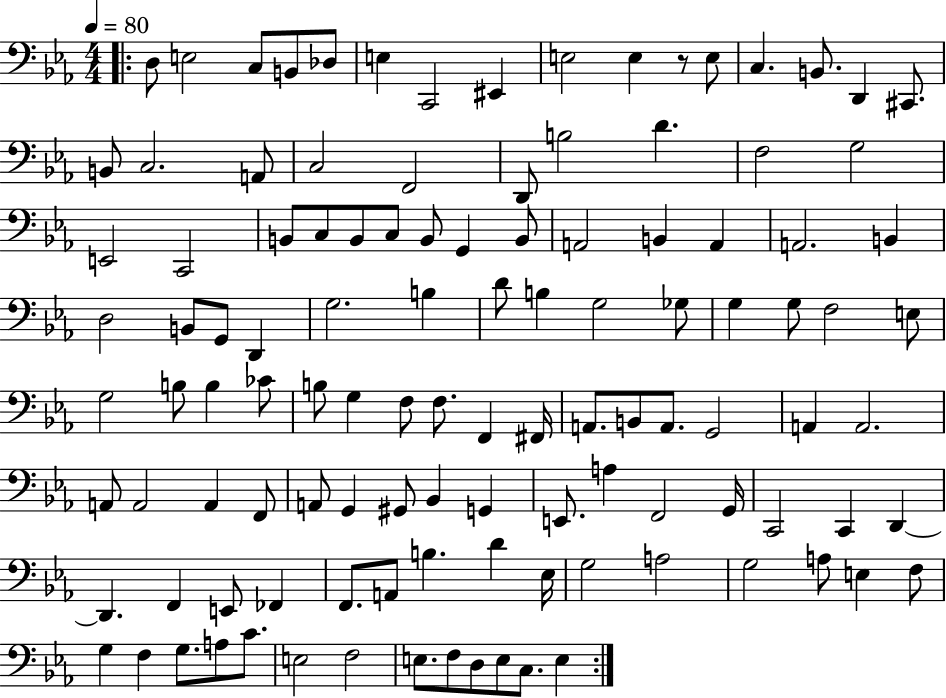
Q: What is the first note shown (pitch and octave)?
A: D3